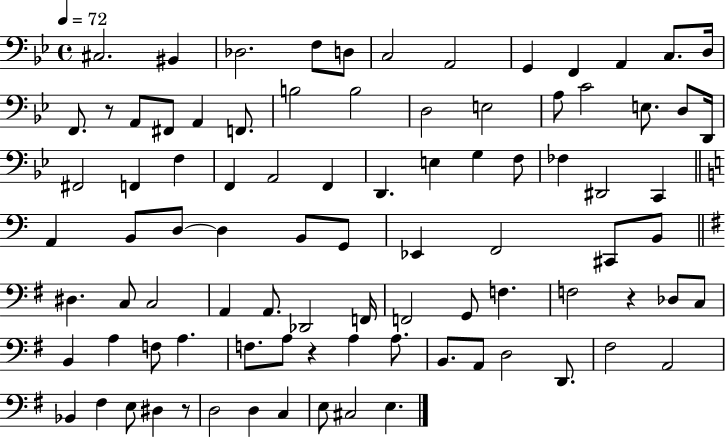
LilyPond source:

{
  \clef bass
  \time 4/4
  \defaultTimeSignature
  \key bes \major
  \tempo 4 = 72
  cis2. bis,4 | des2. f8 d8 | c2 a,2 | g,4 f,4 a,4 c8. d16 | \break f,8. r8 a,8 fis,8 a,4 f,8. | b2 b2 | d2 e2 | a8 c'2 e8. d8 d,16 | \break fis,2 f,4 f4 | f,4 a,2 f,4 | d,4. e4 g4 f8 | fes4 dis,2 c,4 | \break \bar "||" \break \key a \minor a,4 b,8 d8~ d4 b,8 g,8 | ees,4 f,2 cis,8 b,8 | \bar "||" \break \key e \minor dis4. c8 c2 | a,4 a,8. des,2 f,16 | f,2 g,8 f4. | f2 r4 des8 c8 | \break b,4 a4 f8 a4. | f8. a8 r4 a4 a8. | b,8. a,8 d2 d,8. | fis2 a,2 | \break bes,4 fis4 e8 dis4 r8 | d2 d4 c4 | e8 cis2 e4. | \bar "|."
}